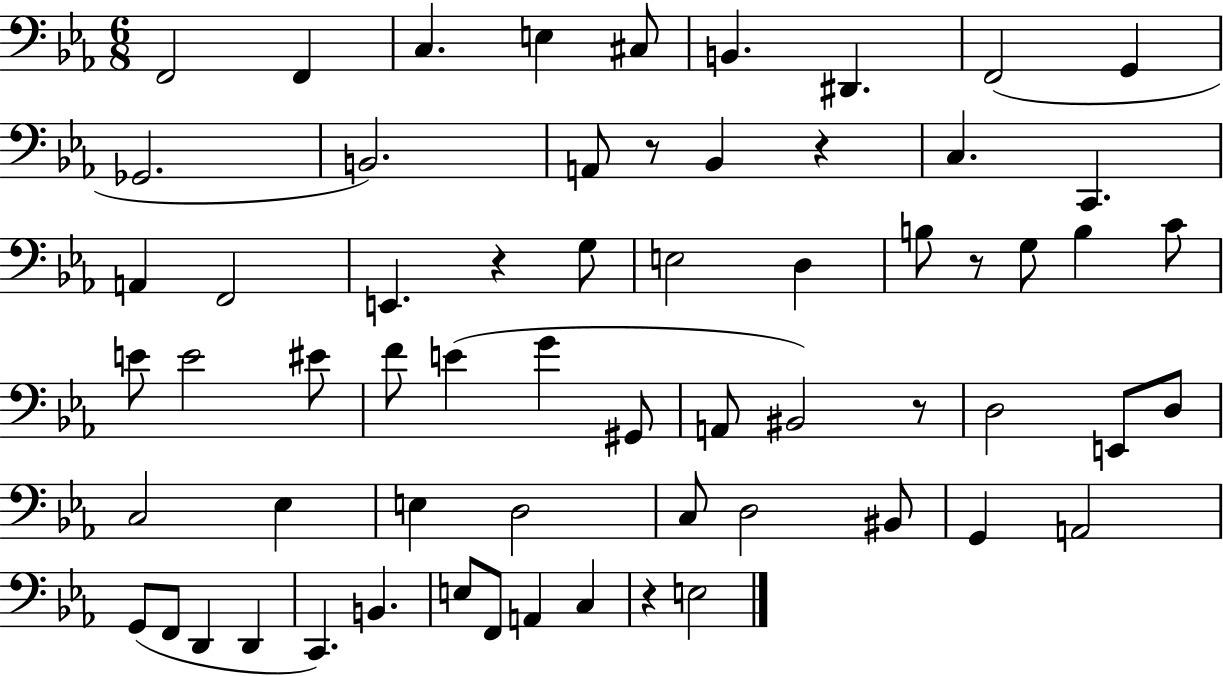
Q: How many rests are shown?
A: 6